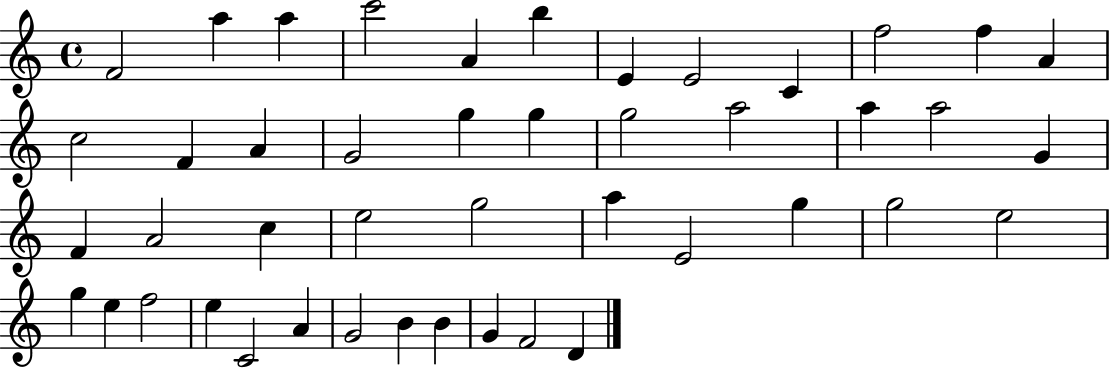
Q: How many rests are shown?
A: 0